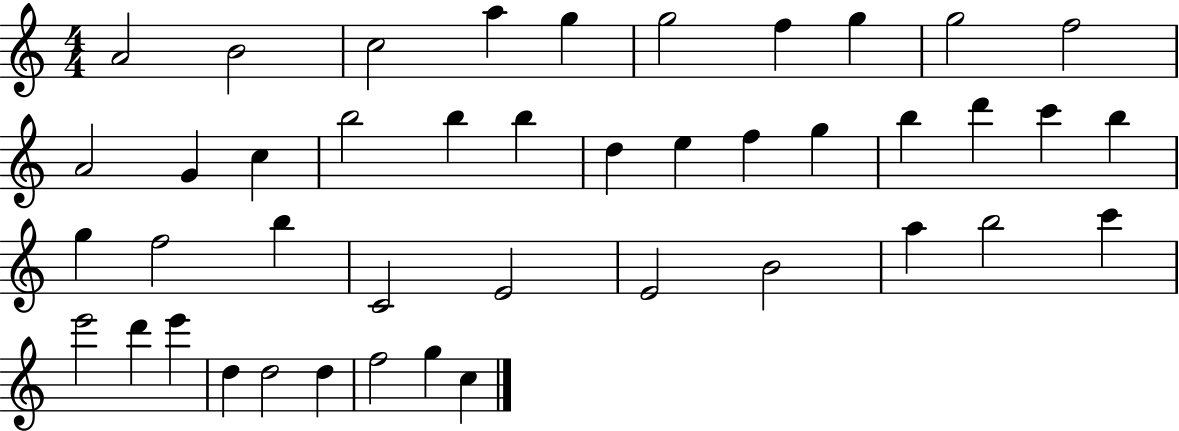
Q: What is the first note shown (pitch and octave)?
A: A4